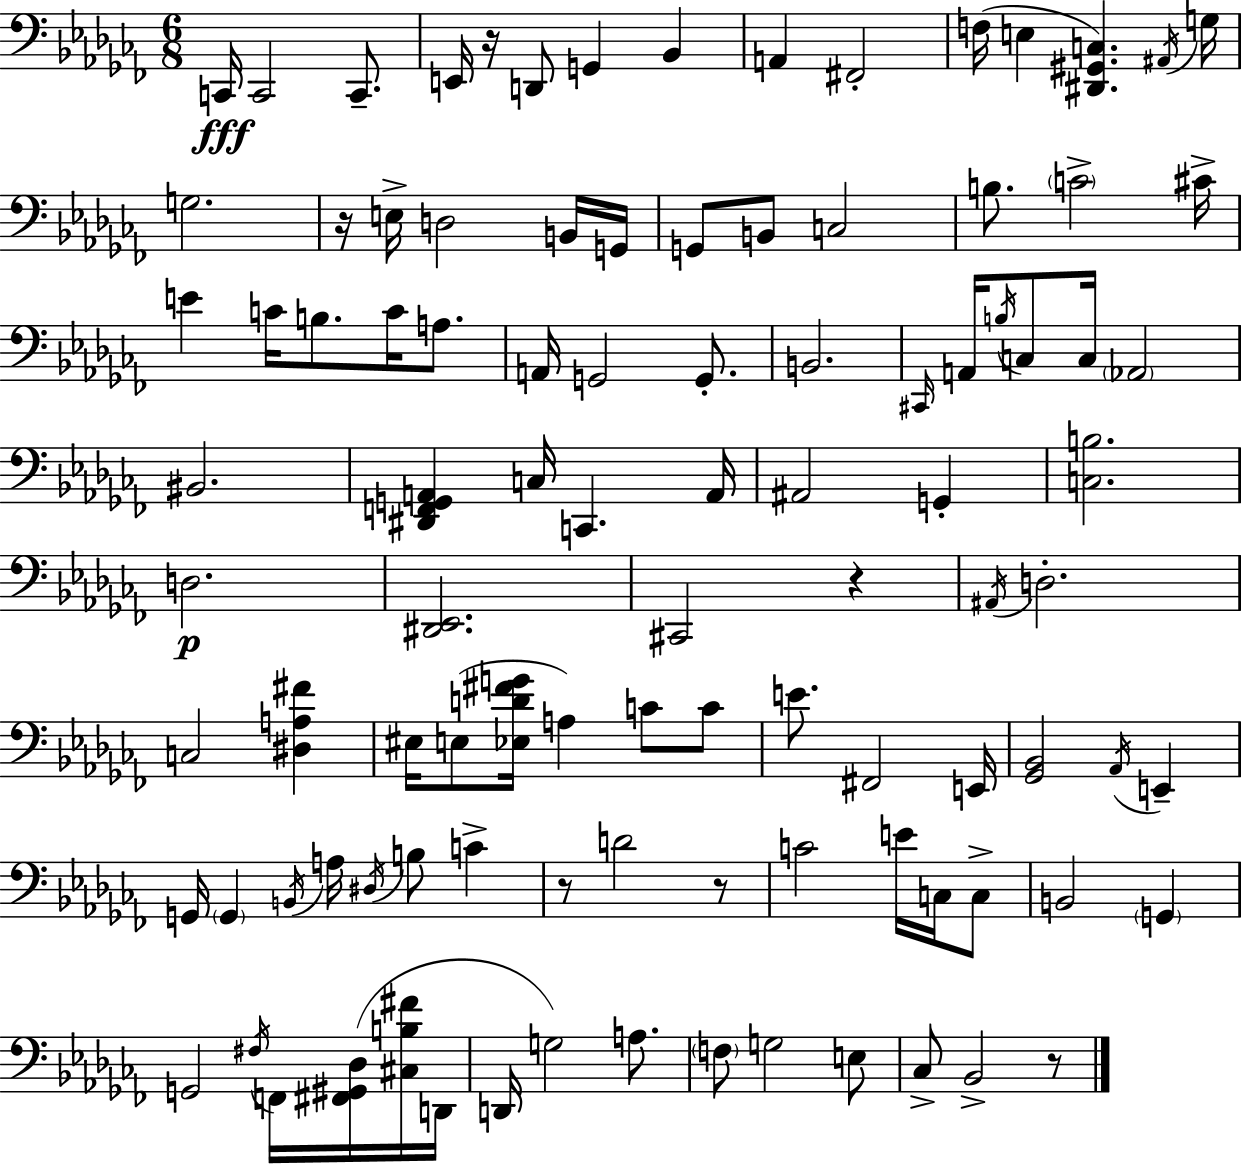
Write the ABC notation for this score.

X:1
T:
M:6/8
L:1/8
K:Abm clef=bass
!fff!=C,,/2 =C,,4 !tenuto!=C,,3/2 | =E,,/2 z/2 =D,, =G,,2 B,,2 | =A,,2 .^F,,4 | (=F,/2 =E,2 [^D,,^G,,=C,]3) {/^A,,/2} =G,/2 |
=G,6 | z/2 !accent!=E,/2 =D,4 =B,,/2 =G,,/2 | =G,, =B,, =C,4 | =B,3/2 !accent!=C4 !accent!^C/2 |
=E2 =C/2 =B,3/2 =C/2 =A,3/2 | =A,,/2 =G,,4 .=G,,3/2 | =B,,6 | {^C,,/2} =A,,/2 {/=B,/2} =C, =C,/2 _A,,4 |
^B,,6 | [^D,,=F,,=G,,=A,,]2 =C,/2 =C,,3 =A,,/2 | ^A,,4 .=G,,2 | [=C,=B,]6 |
!p!=D,6 | [^D,,E,,]6 | ^C,,4 z2 | {/^A,,/2} .=D,6 |
=C,4 [^D,=A,^F]2 | ^E,/2 (=E, [_E,=D^F=G]/2 =A,2) =C =C | =E3/2 ^F,,4 =E,,/2 | [G,,B,,]4 {/A,,/2} !tenuto!=E,,2 |
=G,,/2 =G,,2 {/=B,,/2} =A,/2 {/^D,/2} =B, !accent!=C2 | z =D4 z | =C4 =E/2 =C,/2 !accent!=C, | =B,,4 =G,,2 |
=G,,4 {/^F,/2} =F,,/2 ([^F,,^G,,D,]/2 [^C,=B,^F]/2 =D,,/2 | =D,,/2 =G,4) =A,3/2 | =F, =G,4 =E, | !accent!C, !accent!B,,4 z |]